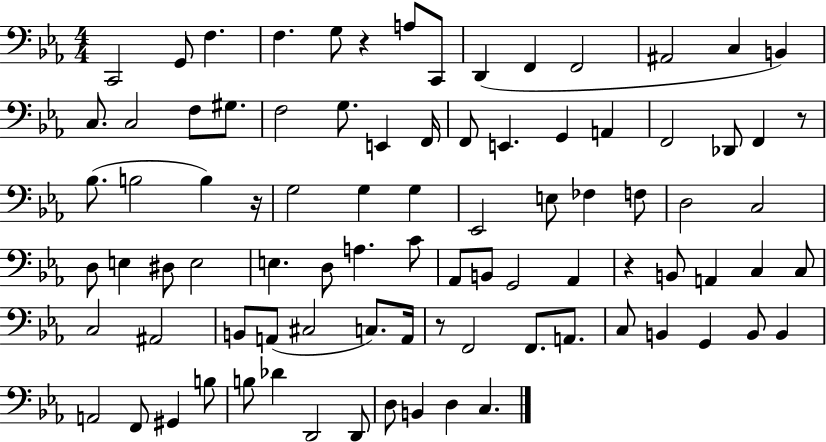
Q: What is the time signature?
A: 4/4